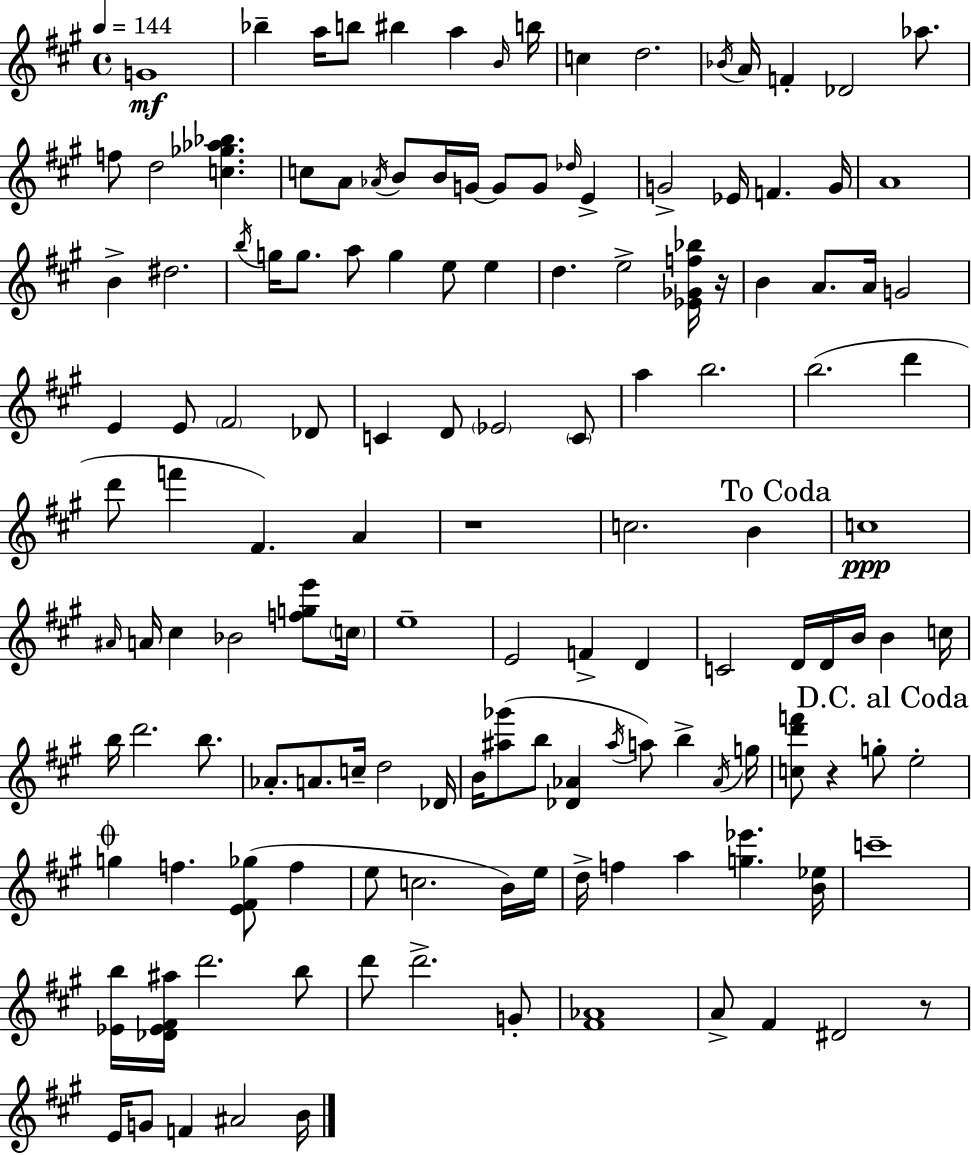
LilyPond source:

{
  \clef treble
  \time 4/4
  \defaultTimeSignature
  \key a \major
  \tempo 4 = 144
  g'1\mf | bes''4-- a''16 b''8 bis''4 a''4 \grace { b'16 } b''16 | c''4 d''2. | \acciaccatura { bes'16 } a'16 f'4-. des'2 aes''8. | \break f''8 d''2 <c'' ges'' aes'' bes''>4. | c''8 a'8 \acciaccatura { aes'16 } b'8 b'16 g'16~ g'8 g'8 \grace { des''16 } e'4-> | g'2-> ees'16 f'4. g'16 | a'1 | \break b'4-> dis''2. | \acciaccatura { b''16 } g''16 g''8. a''8 g''4 e''8 e''4 | d''4. e''2-> <ees' ges' f'' bes''>16 r16 | b'4 a'8. a'16 g'2 | \break e'4 e'8 \parenthesize fis'2 des'8 | c'4 d'8 \parenthesize ees'2 \parenthesize c'8 | a''4 b''2. | b''2.( d'''4 | \break d'''8 f'''4 fis'4.) a'4 | r1 | c''2. b'4 | \once \override Score.RehearsalMark.break-visibility = #begin-of-line-invisible \once \override Score.RehearsalMark.self-alignment-X = #RIGHT \mark "To Coda" c''1\ppp | \break \grace { ais'16 } a'16 cis''4 bes'2 <f'' g'' e'''>8 \parenthesize c''16 | e''1-- | e'2 f'4-> d'4 | c'2 d'16 d'16 b'16 b'4 c''16 | \break b''16 d'''2. b''8. | aes'8.-. a'8. c''16-- d''2 des'16 | b'16 <ais'' ges'''>8( b''8 <des' aes'>4 \acciaccatura { ais''16 } a''8) b''4-> \acciaccatura { aes'16 } g''16 | <c'' d''' f'''>8 r4 g''8-. e''2-. | \break \once \override Score.RehearsalMark.break-visibility = #begin-of-line-invisible \once \override Score.RehearsalMark.self-alignment-X = #RIGHT \mark "D.C. al Coda" <>^\markup { \musicglyph "scripts.coda" } g''4 f''4. <e' fis' ges''>8( f''4 | e''8 c''2. b'16) e''16 | d''16-> f''4 a''4 <g'' ees'''>4. <b' ees''>16 | c'''1-- | \break <ees' b''>16 <des' ees' fis' ais''>16 d'''2. b''8 | d'''8 d'''2.-> g'8-. | <fis' aes'>1 | a'8-> fis'4 dis'2 r8 | \break e'16 g'8 f'4 ais'2 b'16 | \bar "|."
}